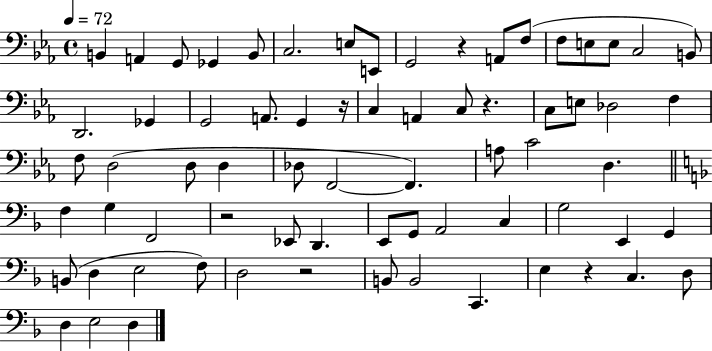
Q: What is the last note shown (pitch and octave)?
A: D3